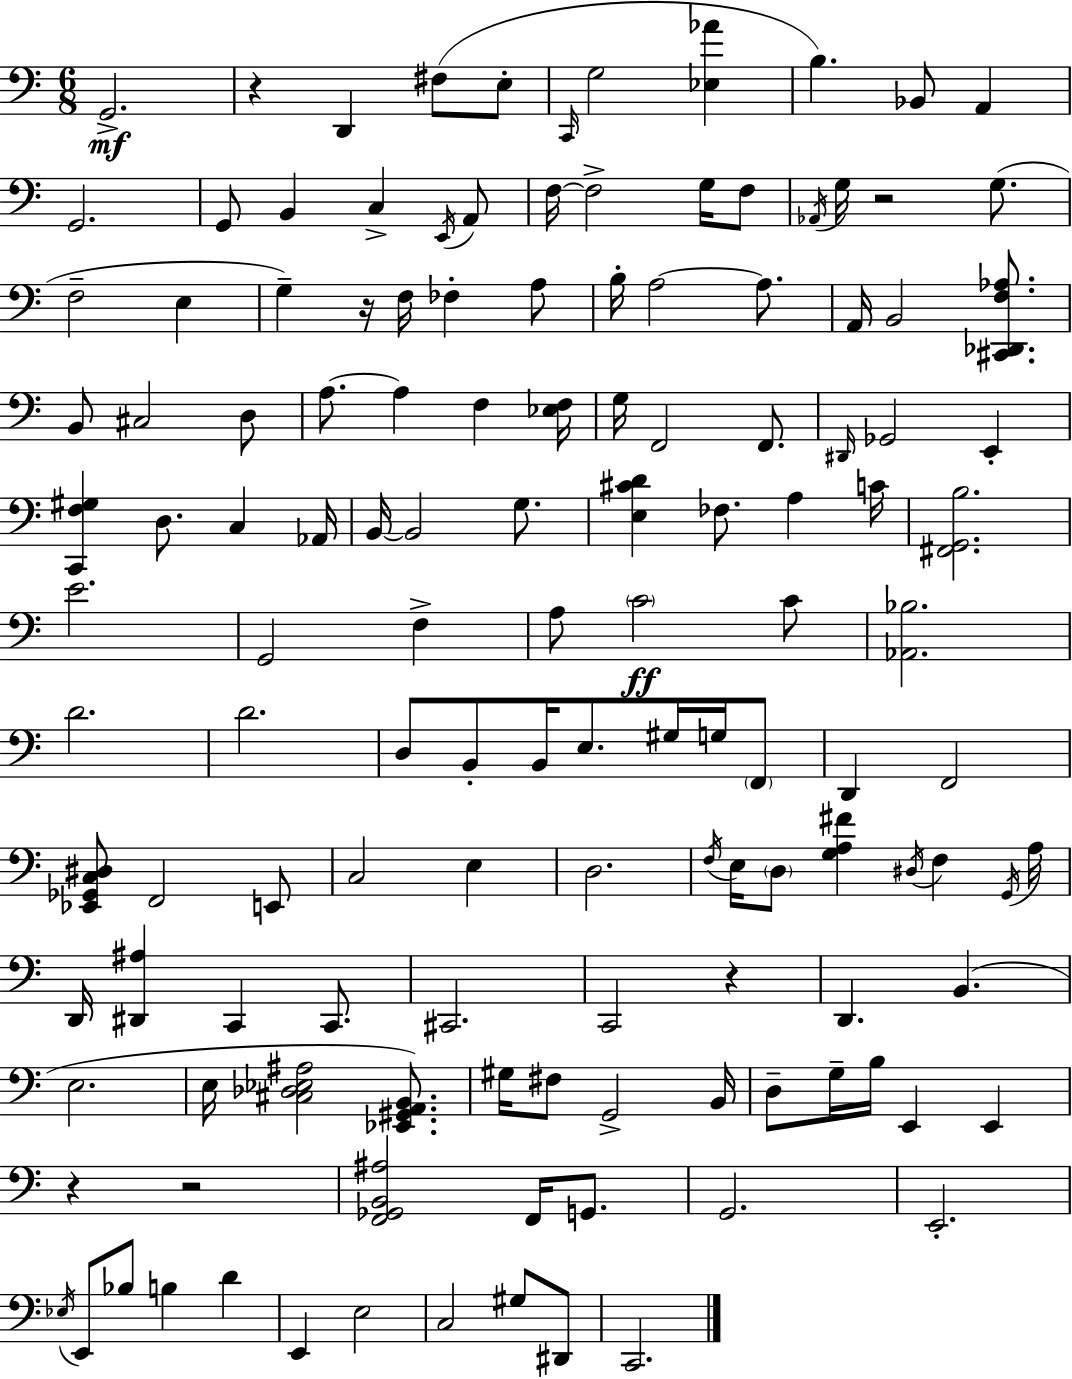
X:1
T:
M:6/8
L:1/8
K:Am clef=bass
!mf!!accent!G,,6 | z2 D,,2 (^F, .E, | {C,,/2} G,4 [_E,_A]2 | B,3) _B,, A,,2 |
G,,6 | G,, B,,2 !accent!C,2 {/E,,/2} A,, | F,/2- !accent!F,4 G,/2 F, | {/_A,,/2} G,/2 z4 (G,3/2 |
!tenuto!F,4 E,2 | !tenuto!G,2) z/2 F,/2 ._F,2 A, | .B,/2 A,4- A,3/2 | A,,/2 B,,4 [^C,,_D,,F,_A,]3/2 |
B,, ^C,4 D, | A,3/2- A,2 F,2 [_E,F,]/2 | G,/2 F,,4 F,,3/2 | {^D,,/2} _G,,4 .E,,2 |
[C,,F,^G,]2 D,3/2 C,2 _A,,/2 | B,,/2- B,,4 G,3/2 | [E,^CD]2 _F,3/2 A,2 =C/2 | [^F,,G,,B,]6 |
E6 | G,,4 !accent!F,2 | A, !ff!C4 C | [_A,,_B,]6 |
D6 | D6 | D, .B,, B,,/2 E,3/2 ^G,/2 =G,/2 F,, | D,,2 F,,4 |
[_E,,_G,,C,^D,] F,,4 =E,, | C,4 E,2 | D,6 | {/F,/2} E,/2 D, [G,A,^F]2 {/^D,/2} =F,2 {/G,,/2} A,/2 |
D,,/2 [^D,,^A,]2 C,,2 C,,3/2 | ^C,,6 | C,,4 z2 | D,,3 (B,,3 |
E,6 | E,/2 [^C,_D,_E,^A,]4 [_E,,^G,,=A,,B,,]3/2) | ^G,/2 ^F, !accent!=G,,4 B,,/2 | !tenuto!D, !tenuto!G,/2 B,/2 E,,2 E,,2 |
z2 z4 | [F,,_G,,B,,^A,]4 F,,/2 =G,,3/2 | G,,6 | .E,,6 |
{/_E,/2} =E,, _B, =B,2 D2 | E,,2 E,4 | C,4 ^G, ^D,, | C,,6 |]